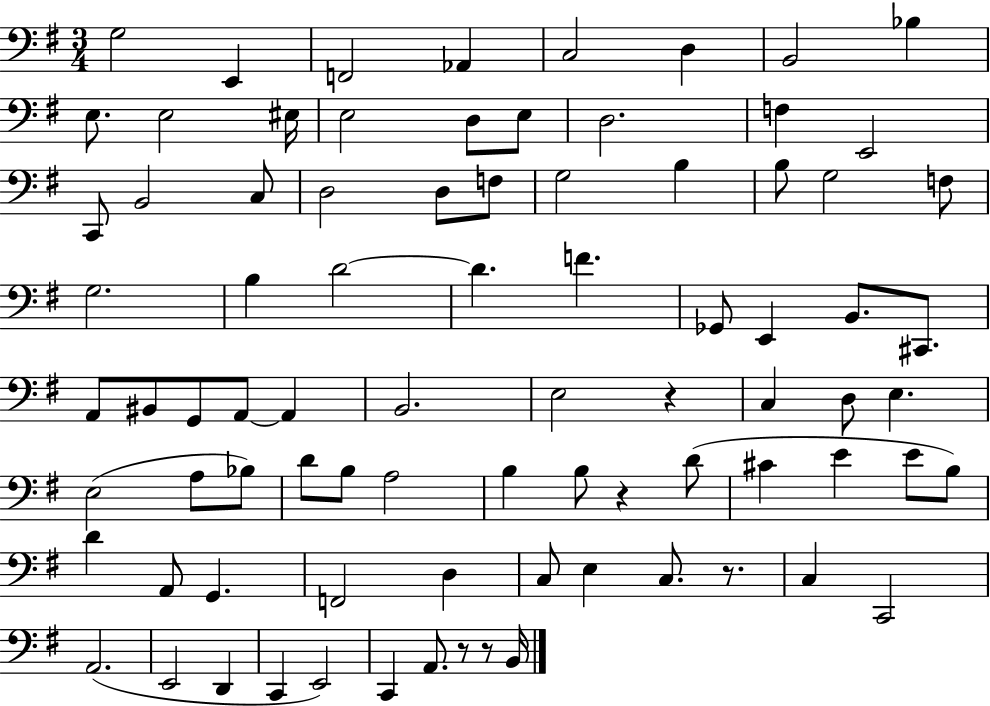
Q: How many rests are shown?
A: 5